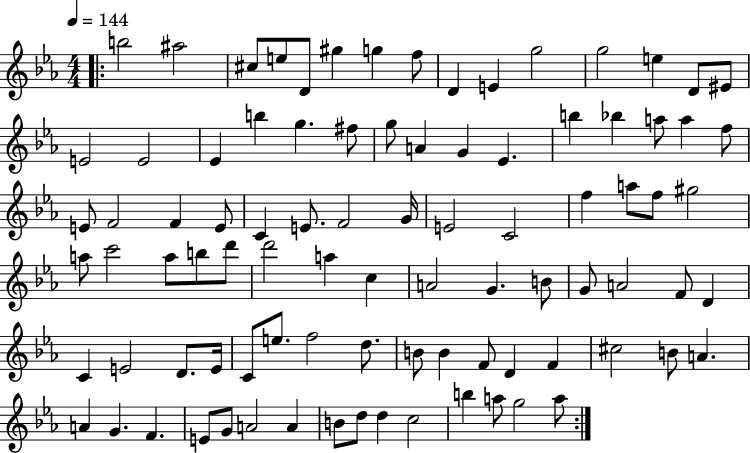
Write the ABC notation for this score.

X:1
T:
M:4/4
L:1/8
Q:1/4=144
K:Eb
|: =b4 ^a4 | ^c =e D ^g2 =g2 f | D2 =E2 g4 | g4 =e2 D ^E |
=E4 =E4 | E2 =b2 g3 ^f | g =A2 G2 E3 | =b2 _b2 =a =a2 f |
=E F4 F2 =E | C2 =E3/2 F4 G/2 | =E4 C4 | f2 =a f ^g4 |
=a c'4 =a =b d' | d'4 =a2 c2 | =A4 G3 =B | G =A4 F D2 |
C2 =E4 D3/2 =E/2 | C =e3/2 f4 d3/2 | =B =B2 F D2 F2 | ^c4 =B =A3 |
=A2 G3 F3 | =E G =A4 =A2 | =B d d2 c4 | =b2 =a g4 =a :|